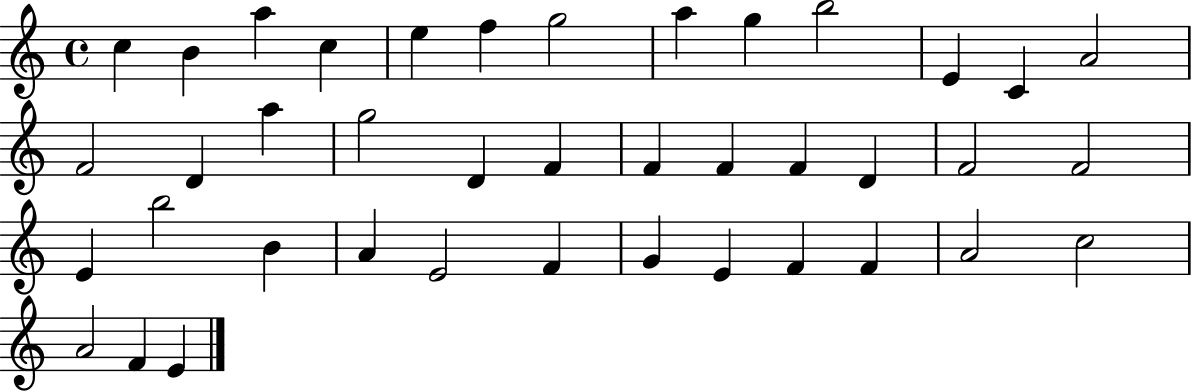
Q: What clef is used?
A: treble